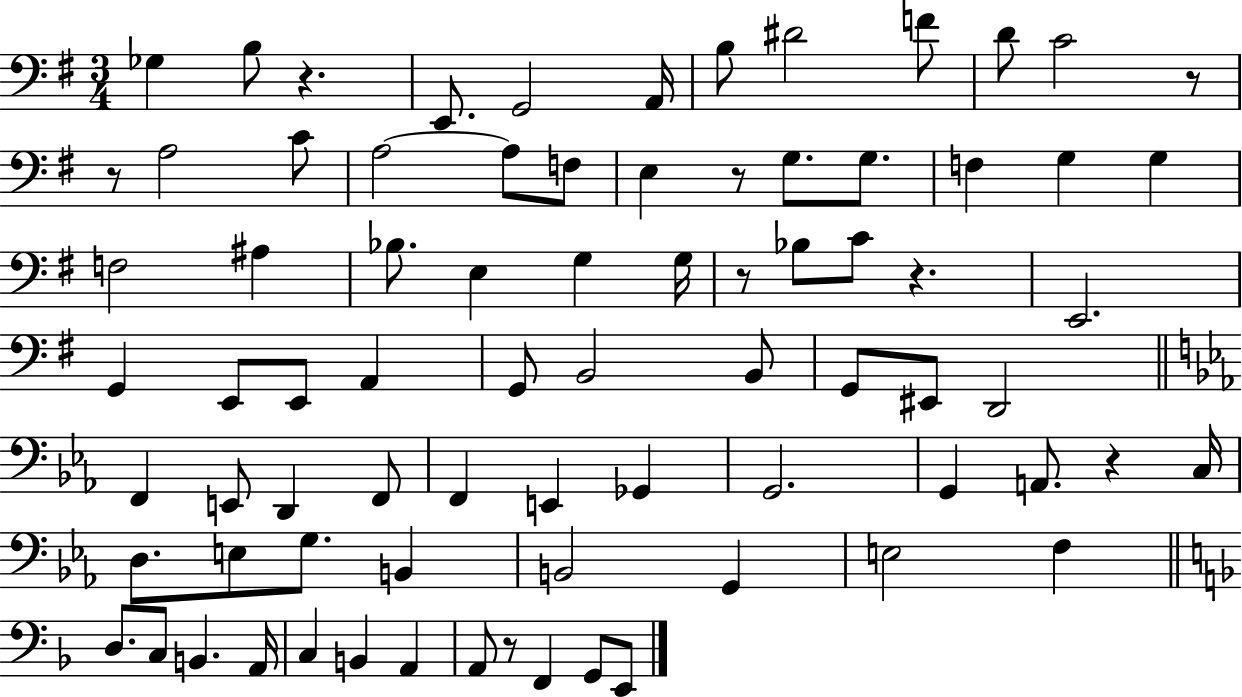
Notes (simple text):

Gb3/q B3/e R/q. E2/e. G2/h A2/s B3/e D#4/h F4/e D4/e C4/h R/e R/e A3/h C4/e A3/h A3/e F3/e E3/q R/e G3/e. G3/e. F3/q G3/q G3/q F3/h A#3/q Bb3/e. E3/q G3/q G3/s R/e Bb3/e C4/e R/q. E2/h. G2/q E2/e E2/e A2/q G2/e B2/h B2/e G2/e E#2/e D2/h F2/q E2/e D2/q F2/e F2/q E2/q Gb2/q G2/h. G2/q A2/e. R/q C3/s D3/e. E3/e G3/e. B2/q B2/h G2/q E3/h F3/q D3/e. C3/e B2/q. A2/s C3/q B2/q A2/q A2/e R/e F2/q G2/e E2/e